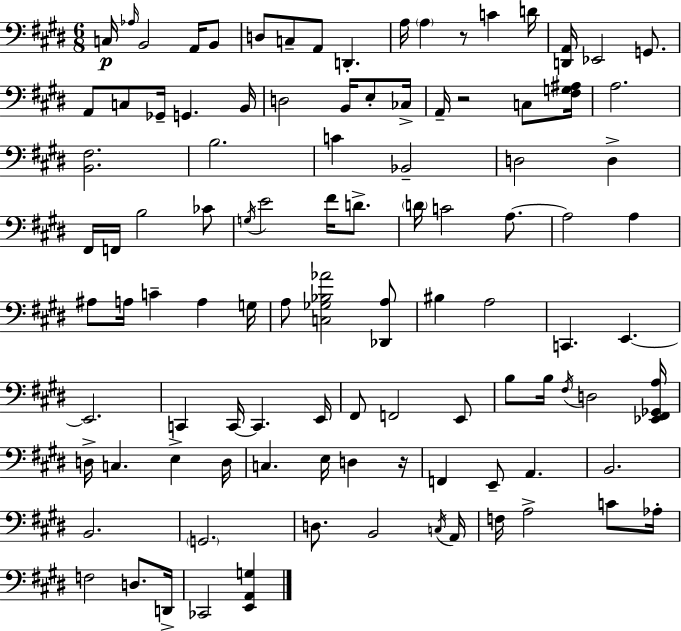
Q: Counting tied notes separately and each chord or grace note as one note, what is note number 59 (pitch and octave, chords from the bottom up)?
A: C2